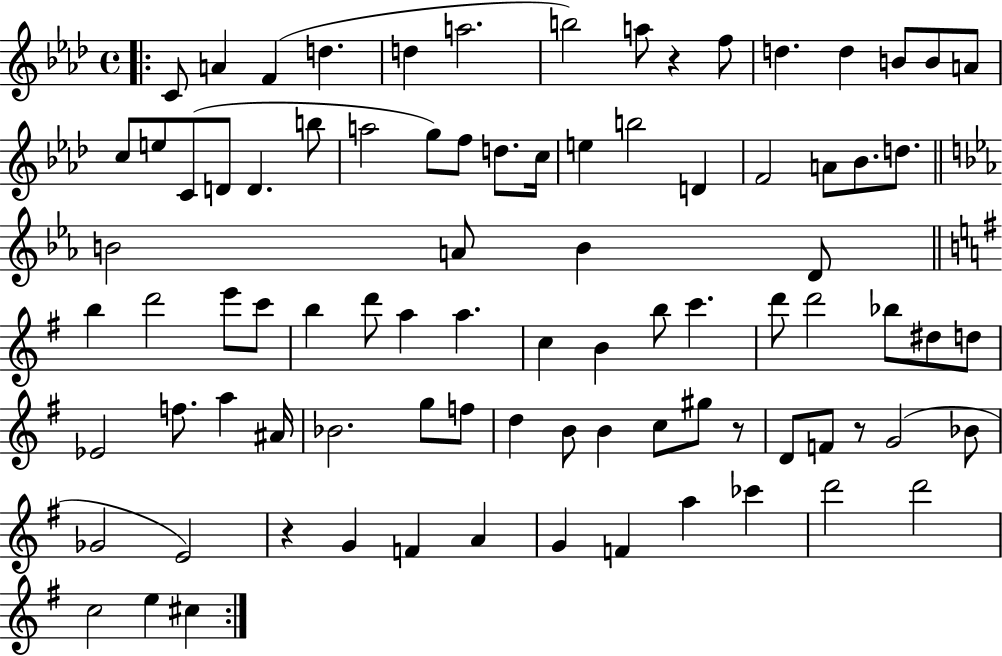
C4/e A4/q F4/q D5/q. D5/q A5/h. B5/h A5/e R/q F5/e D5/q. D5/q B4/e B4/e A4/e C5/e E5/e C4/e D4/e D4/q. B5/e A5/h G5/e F5/e D5/e. C5/s E5/q B5/h D4/q F4/h A4/e Bb4/e. D5/e. B4/h A4/e B4/q D4/e B5/q D6/h E6/e C6/e B5/q D6/e A5/q A5/q. C5/q B4/q B5/e C6/q. D6/e D6/h Bb5/e D#5/e D5/e Eb4/h F5/e. A5/q A#4/s Bb4/h. G5/e F5/e D5/q B4/e B4/q C5/e G#5/e R/e D4/e F4/e R/e G4/h Bb4/e Gb4/h E4/h R/q G4/q F4/q A4/q G4/q F4/q A5/q Cb6/q D6/h D6/h C5/h E5/q C#5/q